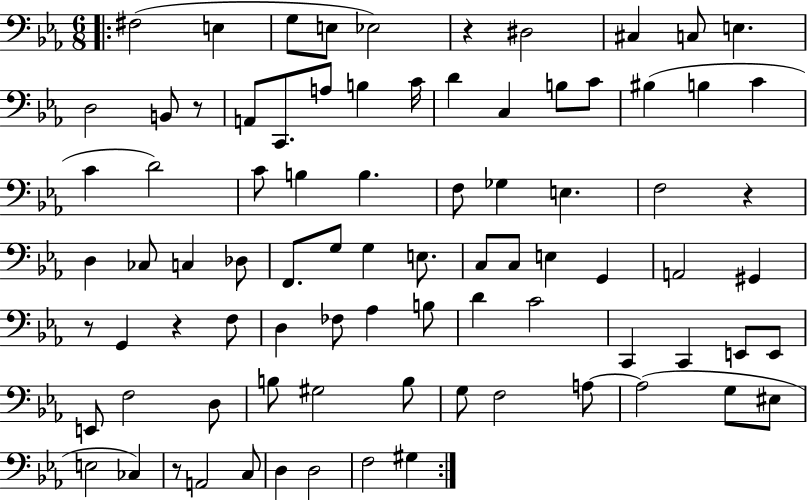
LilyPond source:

{
  \clef bass
  \numericTimeSignature
  \time 6/8
  \key ees \major
  \repeat volta 2 { \bar ".|:" fis2( e4 | g8 e8 ees2) | r4 dis2 | cis4 c8 e4. | \break d2 b,8 r8 | a,8 c,8. a8 b4 c'16 | d'4 c4 b8 c'8 | bis4( b4 c'4 | \break c'4 d'2) | c'8 b4 b4. | f8 ges4 e4. | f2 r4 | \break d4 ces8 c4 des8 | f,8. g8 g4 e8. | c8 c8 e4 g,4 | a,2 gis,4 | \break r8 g,4 r4 f8 | d4 fes8 aes4 b8 | d'4 c'2 | c,4 c,4 e,8 e,8 | \break e,8 f2 d8 | b8 gis2 b8 | g8 f2 a8~ | a2( g8 eis8 | \break e2 ces4) | r8 a,2 c8 | d4 d2 | f2 gis4 | \break }
}